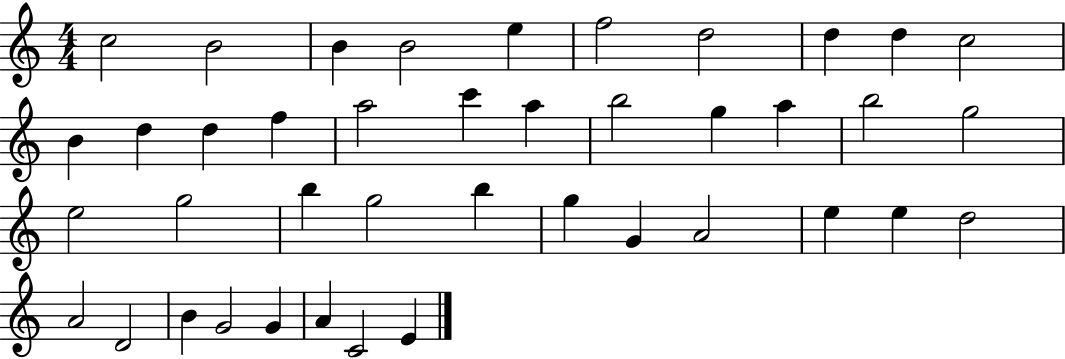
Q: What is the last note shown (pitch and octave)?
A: E4